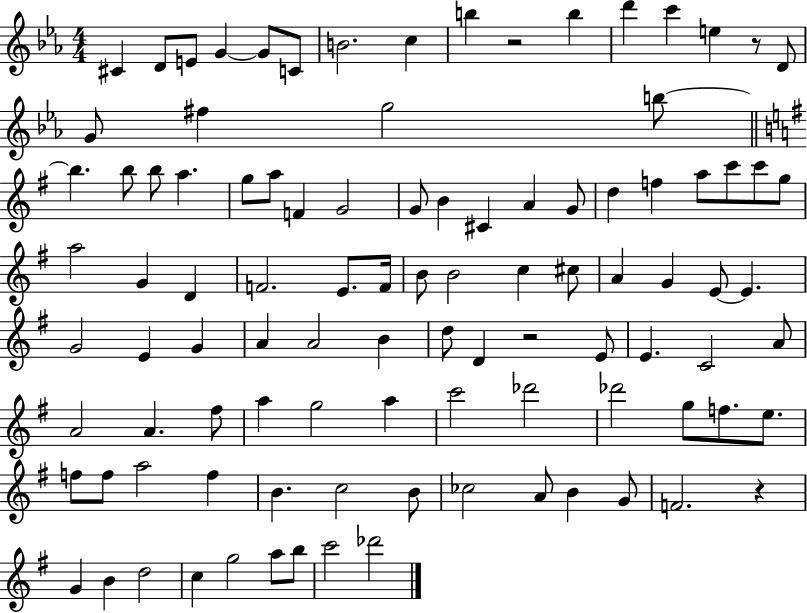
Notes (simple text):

C#4/q D4/e E4/e G4/q G4/e C4/e B4/h. C5/q B5/q R/h B5/q D6/q C6/q E5/q R/e D4/e G4/e F#5/q G5/h B5/e B5/q. B5/e B5/e A5/q. G5/e A5/e F4/q G4/h G4/e B4/q C#4/q A4/q G4/e D5/q F5/q A5/e C6/e C6/e G5/e A5/h G4/q D4/q F4/h. E4/e. F4/s B4/e B4/h C5/q C#5/e A4/q G4/q E4/e E4/q. G4/h E4/q G4/q A4/q A4/h B4/q D5/e D4/q R/h E4/e E4/q. C4/h A4/e A4/h A4/q. F#5/e A5/q G5/h A5/q C6/h Db6/h Db6/h G5/e F5/e. E5/e. F5/e F5/e A5/h F5/q B4/q. C5/h B4/e Cb5/h A4/e B4/q G4/e F4/h. R/q G4/q B4/q D5/h C5/q G5/h A5/e B5/e C6/h Db6/h